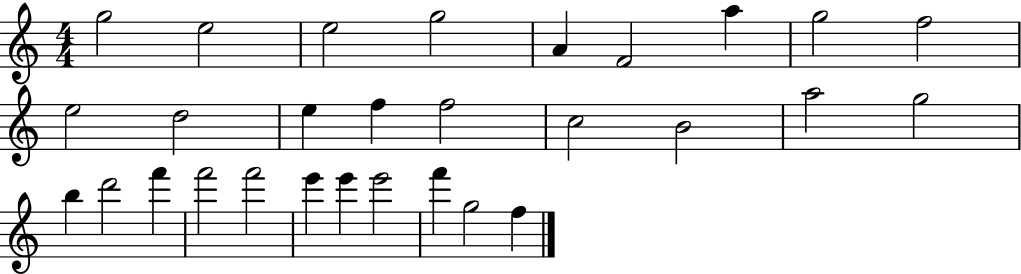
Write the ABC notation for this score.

X:1
T:
M:4/4
L:1/8
K:C
g4 e4 | e4 g4 | A2 F4 a2 | g4 f4 |
e4 d4 | e2 f2 f4 | c4 B4 | a4 g4 |
b2 d'4 f'2 | f'4 f'4 | e'2 e'2 e'4 | f'2 g4 f2 |]